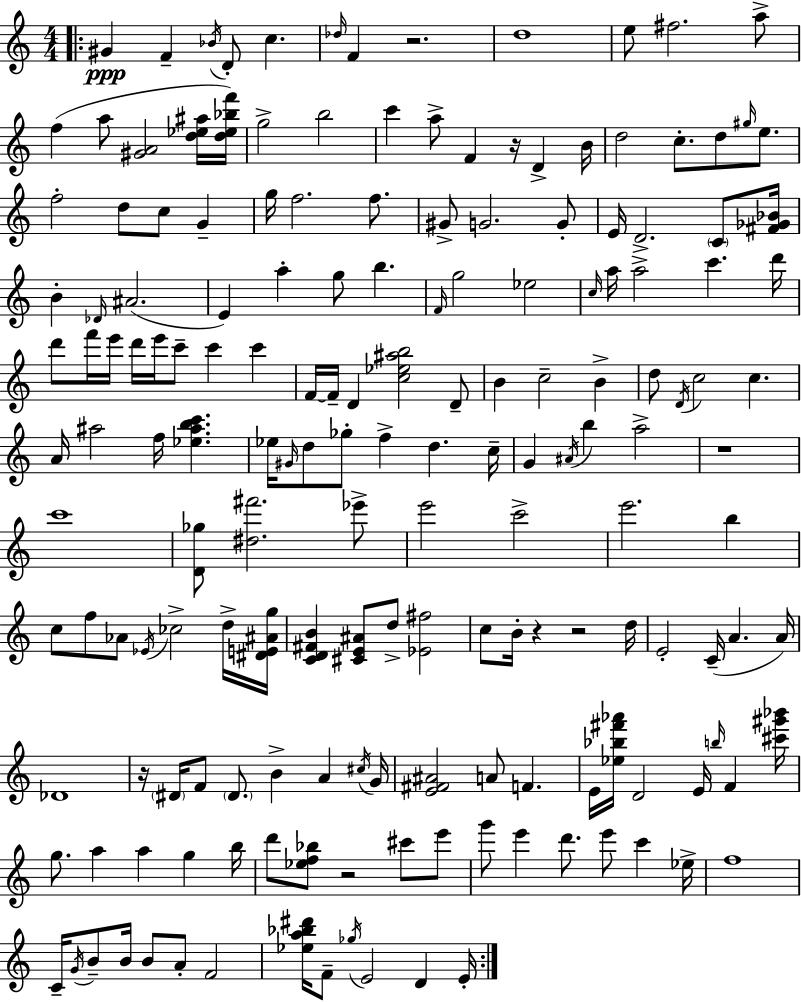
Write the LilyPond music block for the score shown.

{
  \clef treble
  \numericTimeSignature
  \time 4/4
  \key a \minor
  \repeat volta 2 { \bar ".|:" gis'4\ppp f'4-- \acciaccatura { bes'16 } d'8-. c''4. | \grace { des''16 } f'4 r2. | d''1 | e''8 fis''2. a''8-> | \break f''4( a''8 <gis' a'>2 <d'' ees'' ais''>16 <d'' ees'' bes'' f'''>16) | g''2-> b''2 | c'''4 a''8-> f'4 r16 d'4-> b'16 | d''2 c''8.-. d''8 \grace { gis''16 } e''8. | \break f''2-. d''8 c''8 g'4-- | g''16 f''2. f''8. | gis'8-> g'2. g'8-. | e'16 d'2.-> \parenthesize c'8 <fis' ges' bes'>16 | \break b'4-. \grace { des'16 }( ais'2. | e'4) a''4-. g''8 b''4. | \grace { f'16 } g''2 ees''2 | \grace { c''16 } a''16 a''2-> c'''4. d'''16 | \break d'''8 f'''16 e'''16 d'''16 e'''16 c'''8-- c'''4 c'''4 | f'16~ f'16-- d'4 <c'' ees'' ais'' b''>2 d'8-- | b'4 c''2-- b'4-> | d''8 \acciaccatura { d'16 } c''2 c''4. | \break a'16 ais''2 f''16 <ees'' ais'' b'' c'''>4. | ees''16 \grace { gis'16 } d''8 ges''8-. f''4-> d''4. c''16-- | g'4 \acciaccatura { ais'16 } b''4 a''2-> | r1 | \break c'''1 | <d' ges''>8 <dis'' fis'''>2. ees'''8-> | e'''2 c'''2-> | e'''2. b''4 | \break c''8 f''8 aes'8 \acciaccatura { ees'16 } ces''2-> d''16-> <dis' e' ais' g''>16 | <c' d' fis' b'>4 <cis' e' ais'>8 d''8-> <ees' fis''>2 | c''8 b'16-. r4 r2 d''16 | e'2-. c'16--( a'4. a'16) | \break des'1 | r16 \parenthesize dis'16 f'8 \parenthesize dis'8. b'4-> a'4 \acciaccatura { cis''16 } g'16 | <e' fis' ais'>2 a'8 f'4. | e'16 <ees'' bes'' fis''' aes'''>16 d'2 e'16 \grace { b''16 } f'4 <cis''' gis''' bes'''>16 | \break g''8. a''4 a''4 g''4 b''16 | d'''8 <ees'' f'' bes''>8 r2 cis'''8 e'''8 | g'''8 e'''4 d'''8. e'''8 c'''4 ees''16-> | f''1 | \break c'16-- \acciaccatura { g'16 } b'8-- b'16 b'8 a'8-. f'2 | <ees'' a'' bes'' dis'''>16 f'8-- \acciaccatura { ges''16 } e'2 d'4 e'16-. | }
}